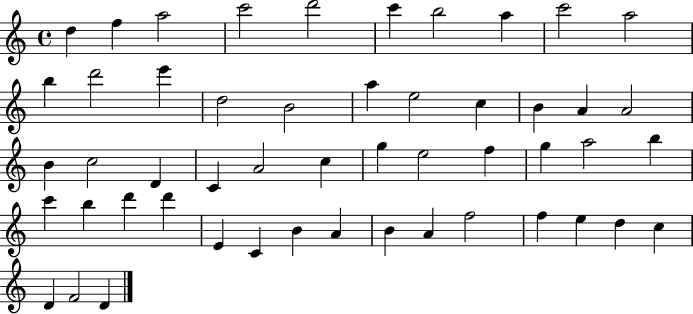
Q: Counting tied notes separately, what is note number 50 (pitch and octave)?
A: F4